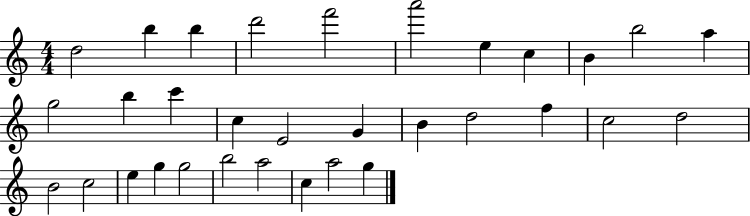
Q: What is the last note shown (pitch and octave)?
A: G5